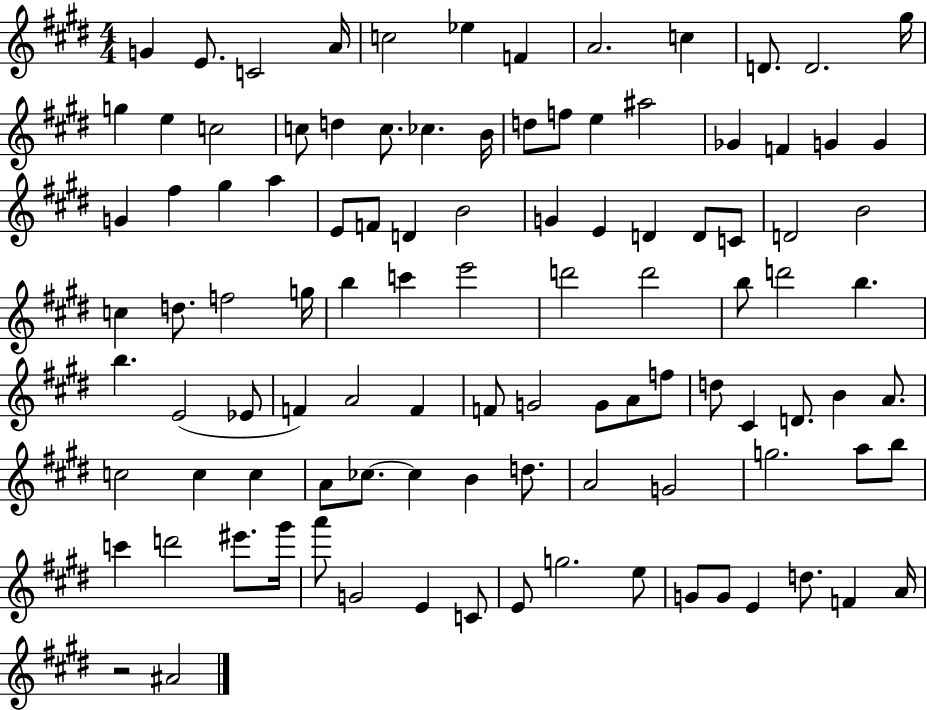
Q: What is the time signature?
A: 4/4